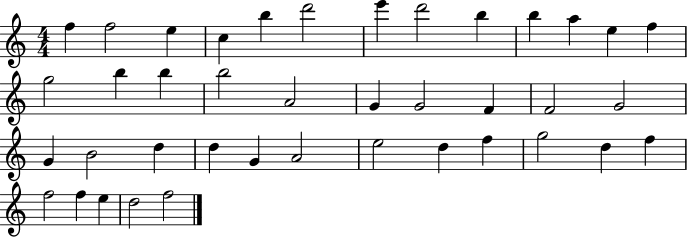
F5/q F5/h E5/q C5/q B5/q D6/h E6/q D6/h B5/q B5/q A5/q E5/q F5/q G5/h B5/q B5/q B5/h A4/h G4/q G4/h F4/q F4/h G4/h G4/q B4/h D5/q D5/q G4/q A4/h E5/h D5/q F5/q G5/h D5/q F5/q F5/h F5/q E5/q D5/h F5/h